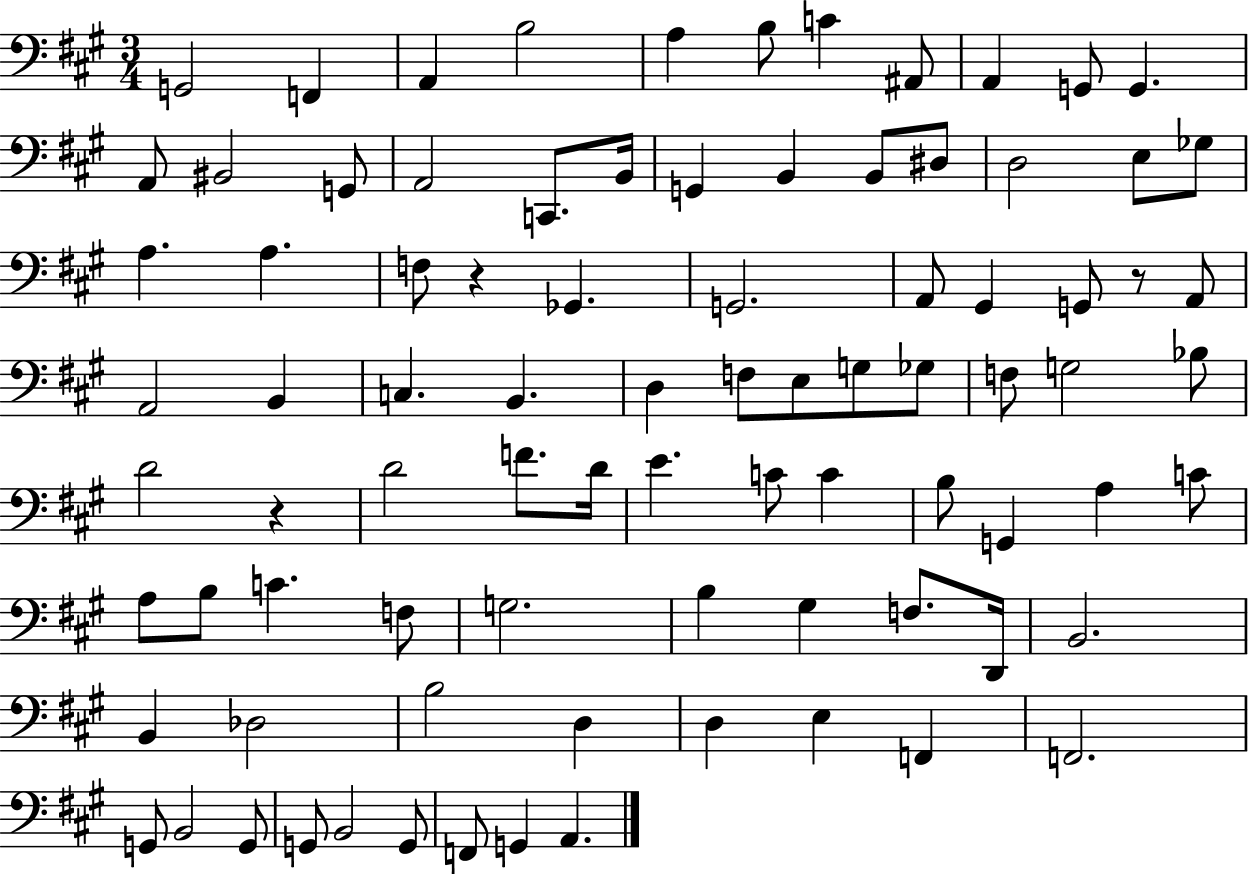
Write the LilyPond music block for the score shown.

{
  \clef bass
  \numericTimeSignature
  \time 3/4
  \key a \major
  g,2 f,4 | a,4 b2 | a4 b8 c'4 ais,8 | a,4 g,8 g,4. | \break a,8 bis,2 g,8 | a,2 c,8. b,16 | g,4 b,4 b,8 dis8 | d2 e8 ges8 | \break a4. a4. | f8 r4 ges,4. | g,2. | a,8 gis,4 g,8 r8 a,8 | \break a,2 b,4 | c4. b,4. | d4 f8 e8 g8 ges8 | f8 g2 bes8 | \break d'2 r4 | d'2 f'8. d'16 | e'4. c'8 c'4 | b8 g,4 a4 c'8 | \break a8 b8 c'4. f8 | g2. | b4 gis4 f8. d,16 | b,2. | \break b,4 des2 | b2 d4 | d4 e4 f,4 | f,2. | \break g,8 b,2 g,8 | g,8 b,2 g,8 | f,8 g,4 a,4. | \bar "|."
}